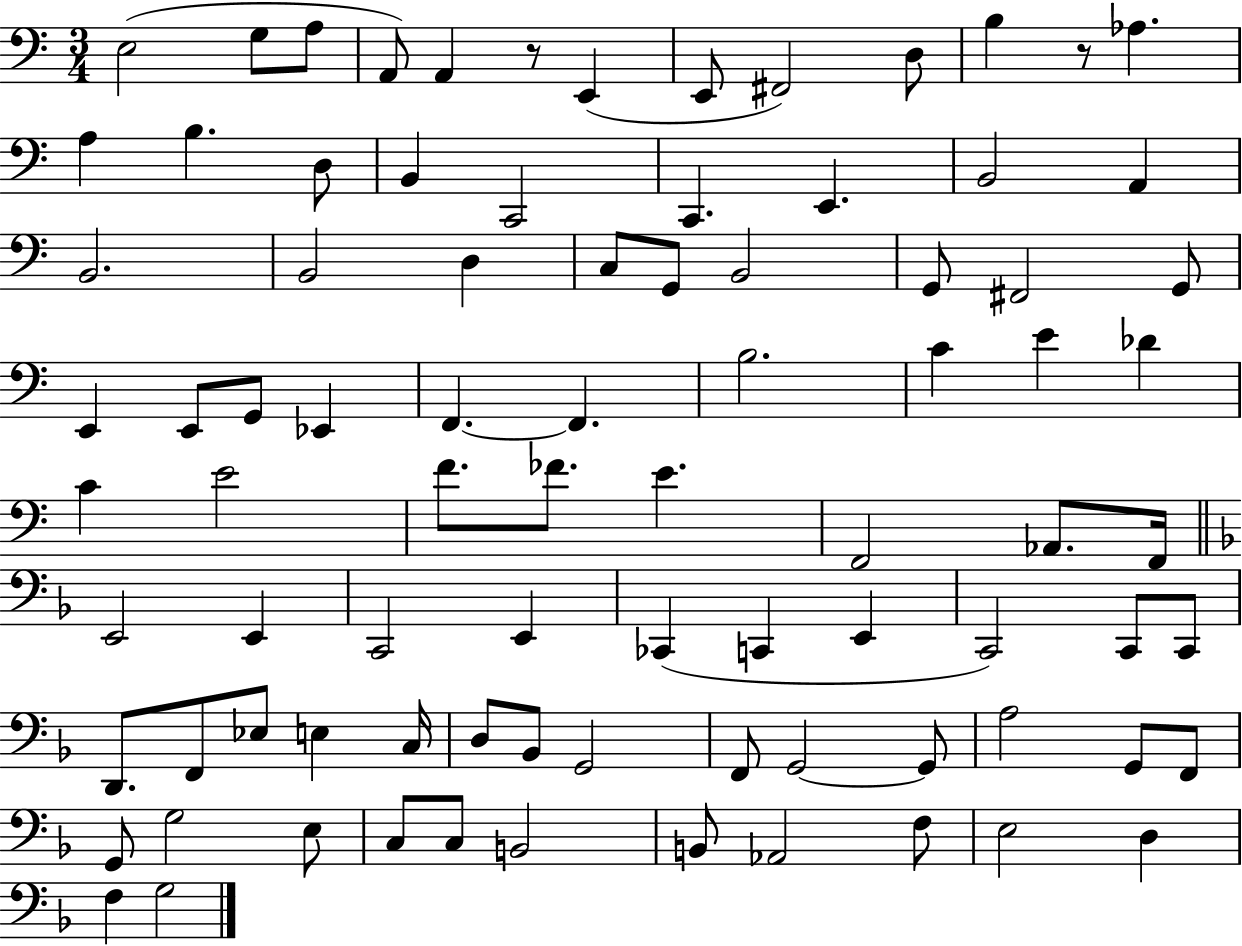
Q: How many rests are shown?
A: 2